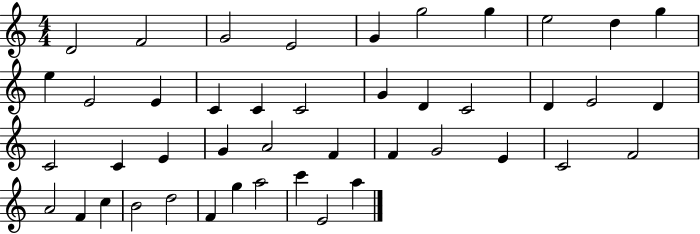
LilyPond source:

{
  \clef treble
  \numericTimeSignature
  \time 4/4
  \key c \major
  d'2 f'2 | g'2 e'2 | g'4 g''2 g''4 | e''2 d''4 g''4 | \break e''4 e'2 e'4 | c'4 c'4 c'2 | g'4 d'4 c'2 | d'4 e'2 d'4 | \break c'2 c'4 e'4 | g'4 a'2 f'4 | f'4 g'2 e'4 | c'2 f'2 | \break a'2 f'4 c''4 | b'2 d''2 | f'4 g''4 a''2 | c'''4 e'2 a''4 | \break \bar "|."
}